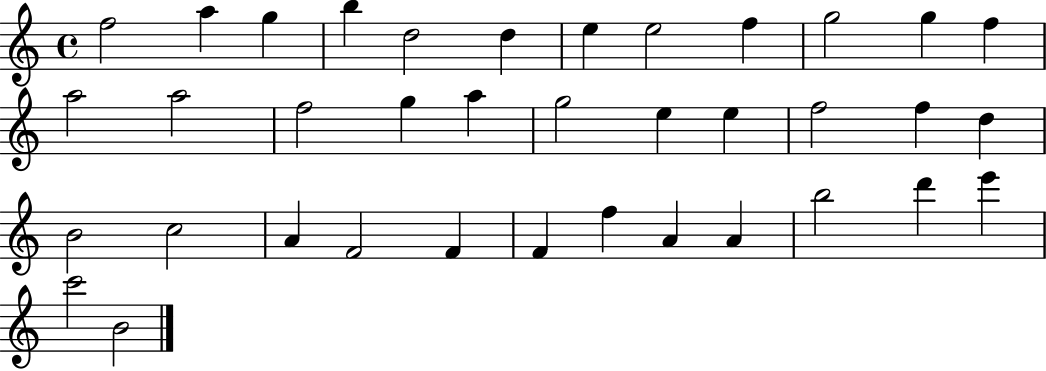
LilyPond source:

{
  \clef treble
  \time 4/4
  \defaultTimeSignature
  \key c \major
  f''2 a''4 g''4 | b''4 d''2 d''4 | e''4 e''2 f''4 | g''2 g''4 f''4 | \break a''2 a''2 | f''2 g''4 a''4 | g''2 e''4 e''4 | f''2 f''4 d''4 | \break b'2 c''2 | a'4 f'2 f'4 | f'4 f''4 a'4 a'4 | b''2 d'''4 e'''4 | \break c'''2 b'2 | \bar "|."
}